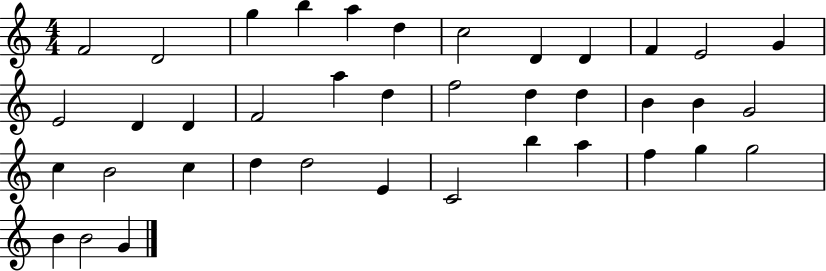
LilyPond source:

{
  \clef treble
  \numericTimeSignature
  \time 4/4
  \key c \major
  f'2 d'2 | g''4 b''4 a''4 d''4 | c''2 d'4 d'4 | f'4 e'2 g'4 | \break e'2 d'4 d'4 | f'2 a''4 d''4 | f''2 d''4 d''4 | b'4 b'4 g'2 | \break c''4 b'2 c''4 | d''4 d''2 e'4 | c'2 b''4 a''4 | f''4 g''4 g''2 | \break b'4 b'2 g'4 | \bar "|."
}